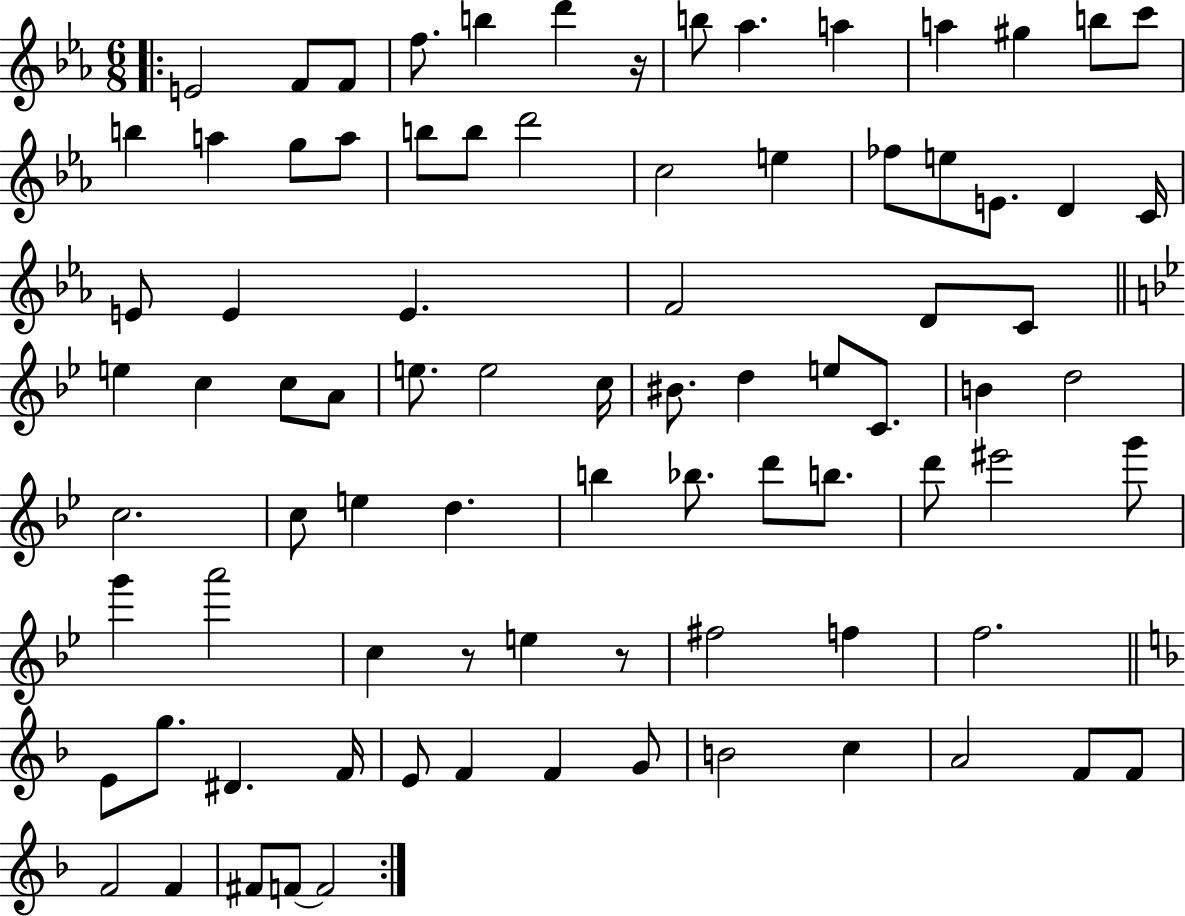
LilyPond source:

{
  \clef treble
  \numericTimeSignature
  \time 6/8
  \key ees \major
  \repeat volta 2 { \bar ".|:" e'2 f'8 f'8 | f''8. b''4 d'''4 r16 | b''8 aes''4. a''4 | a''4 gis''4 b''8 c'''8 | \break b''4 a''4 g''8 a''8 | b''8 b''8 d'''2 | c''2 e''4 | fes''8 e''8 e'8. d'4 c'16 | \break e'8 e'4 e'4. | f'2 d'8 c'8 | \bar "||" \break \key bes \major e''4 c''4 c''8 a'8 | e''8. e''2 c''16 | bis'8. d''4 e''8 c'8. | b'4 d''2 | \break c''2. | c''8 e''4 d''4. | b''4 bes''8. d'''8 b''8. | d'''8 eis'''2 g'''8 | \break g'''4 a'''2 | c''4 r8 e''4 r8 | fis''2 f''4 | f''2. | \break \bar "||" \break \key f \major e'8 g''8. dis'4. f'16 | e'8 f'4 f'4 g'8 | b'2 c''4 | a'2 f'8 f'8 | \break f'2 f'4 | fis'8 f'8~ f'2 | }
}